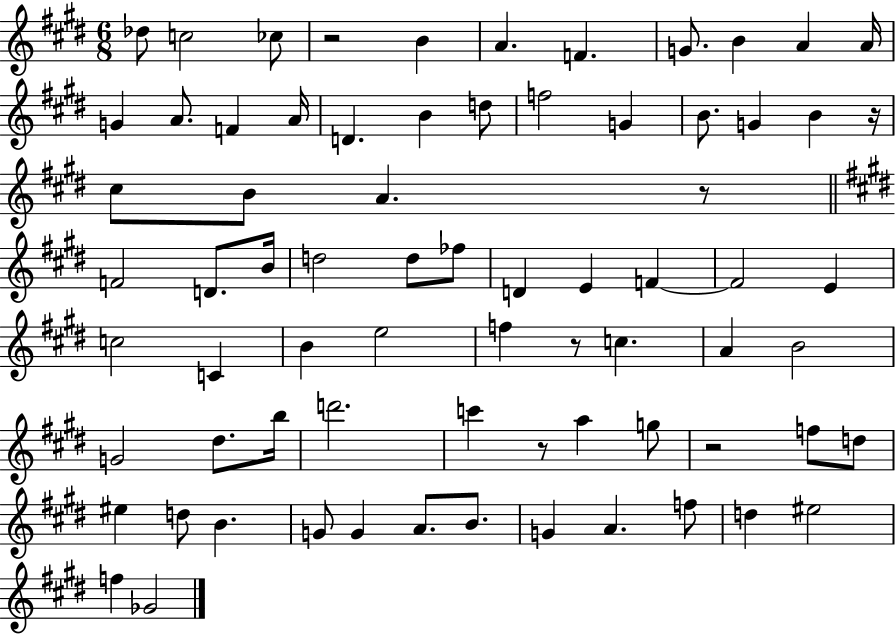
{
  \clef treble
  \numericTimeSignature
  \time 6/8
  \key e \major
  des''8 c''2 ces''8 | r2 b'4 | a'4. f'4. | g'8. b'4 a'4 a'16 | \break g'4 a'8. f'4 a'16 | d'4. b'4 d''8 | f''2 g'4 | b'8. g'4 b'4 r16 | \break cis''8 b'8 a'4. r8 | \bar "||" \break \key e \major f'2 d'8. b'16 | d''2 d''8 fes''8 | d'4 e'4 f'4~ | f'2 e'4 | \break c''2 c'4 | b'4 e''2 | f''4 r8 c''4. | a'4 b'2 | \break g'2 dis''8. b''16 | d'''2. | c'''4 r8 a''4 g''8 | r2 f''8 d''8 | \break eis''4 d''8 b'4. | g'8 g'4 a'8. b'8. | g'4 a'4. f''8 | d''4 eis''2 | \break f''4 ges'2 | \bar "|."
}